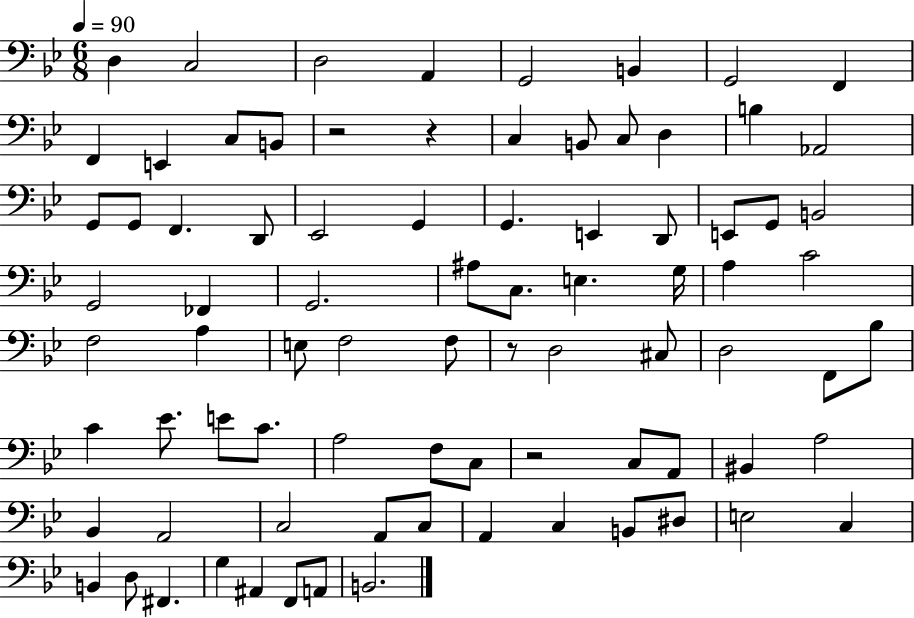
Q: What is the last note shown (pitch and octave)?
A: B2